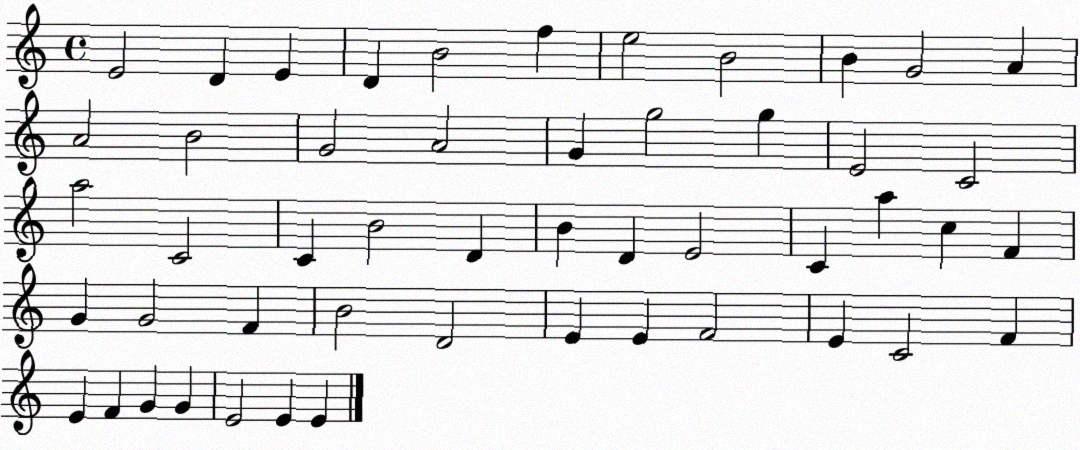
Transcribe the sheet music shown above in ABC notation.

X:1
T:
M:C
L:1/8
K:C
E4 D2 E2 | D2 B4 f2 | e4 B4 | B2 G4 A2 |
A4 B4 | G4 A4 | G2 g4 g2 | E4 C4 |
a4 C4 | C2 B4 D2 | B2 D2 E4 | C2 a2 c2 F2 |
G2 G4 F2 | B4 D4 | E2 E2 F4 | E2 C4 F2 |
E2 F2 G2 G2 | E4 E2 E2 |]